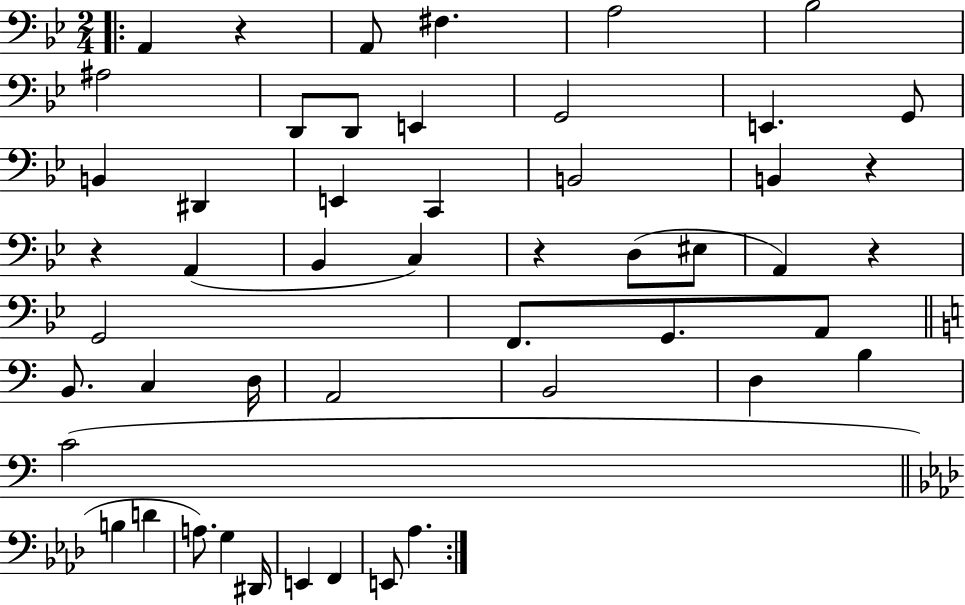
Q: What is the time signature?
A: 2/4